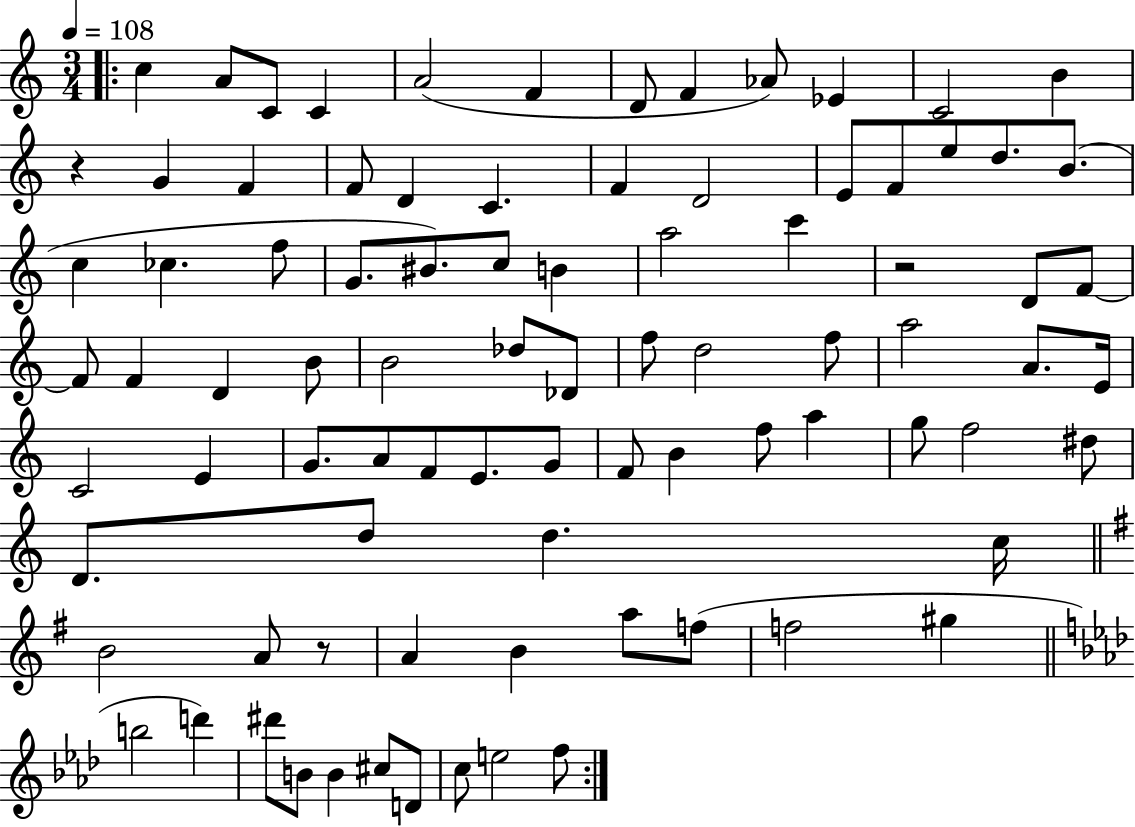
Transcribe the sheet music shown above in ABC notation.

X:1
T:
M:3/4
L:1/8
Q:1/4=108
K:C
|: c2 A C C2 | (A4 F2 | D F2 _A) _E2 | C4 B2 |
z2 G2 F2 | F D2 C3 | F2 D4 | E F e d3/2 (B3/2 |
c2 _c3 f | G3/2 ^B3/2) c =B2 | a4 c'2 | z4 D F- |
F F2 D2 B | B4 _d _D | f d4 f | a4 A3/2 E/2 |
C4 E2 | G3/2 A F E3/2 G | F B2 f a2 | g f4 ^d |
D3/2 d d3 c/2 ||
K:G
B4 A z | A2 B2 a (=f | =f4 ^g2 ||
K:Fm
=b4 =d'2) | ^d' =B =B2 ^c =D | c =e4 f :|